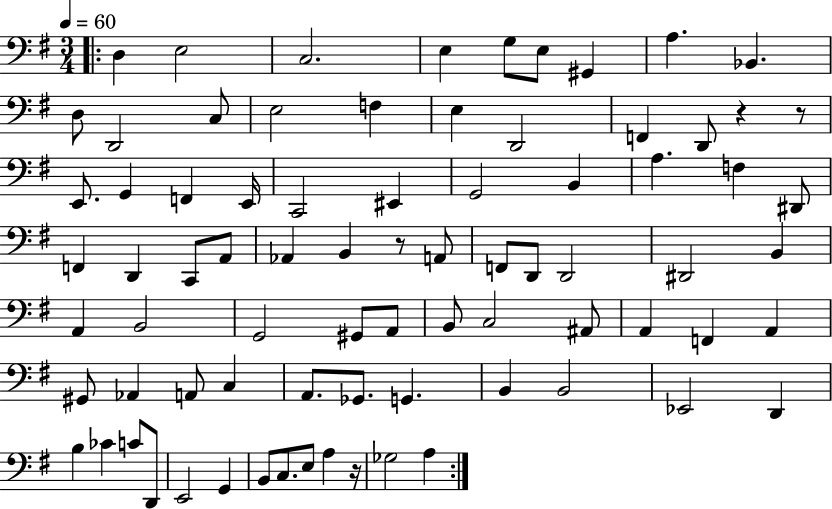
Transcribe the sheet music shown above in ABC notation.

X:1
T:
M:3/4
L:1/8
Q:1/4=60
K:G clef=bass
|: D,2 E,4 | C,6 | E,2 G, E, ^G,,2 | A,3 _B,,3 |
D, D,,4 C, | E,4 =F,2 | E,2 D,,4 | =F,,2 D,, z2 z |
E,,3/2 G,,2 =F,,2 E,,/2 | C,,4 ^E,,2 | G,,4 B,,2 | A,3 =F,2 ^D,, |
=F,,2 D,,2 C,, A,, | _A,,2 B,,2 z =A,, | =F,, D,, D,,4 | ^D,,4 B,,2 |
A,,2 B,,4 | G,,4 ^G,, A,, | B,, C,4 ^A,, | A,,2 =F,,2 A,,2 |
^G,, _A,,2 =A,, C,2 | A,,3/2 _G,,3/2 =G,,3 | B,,2 B,,4 | _E,,4 D,,2 |
B,2 _C2 =C D,, | E,,4 G,,2 | B,, C,3/2 E, A,2 z/2 | _G,4 A,2 :|